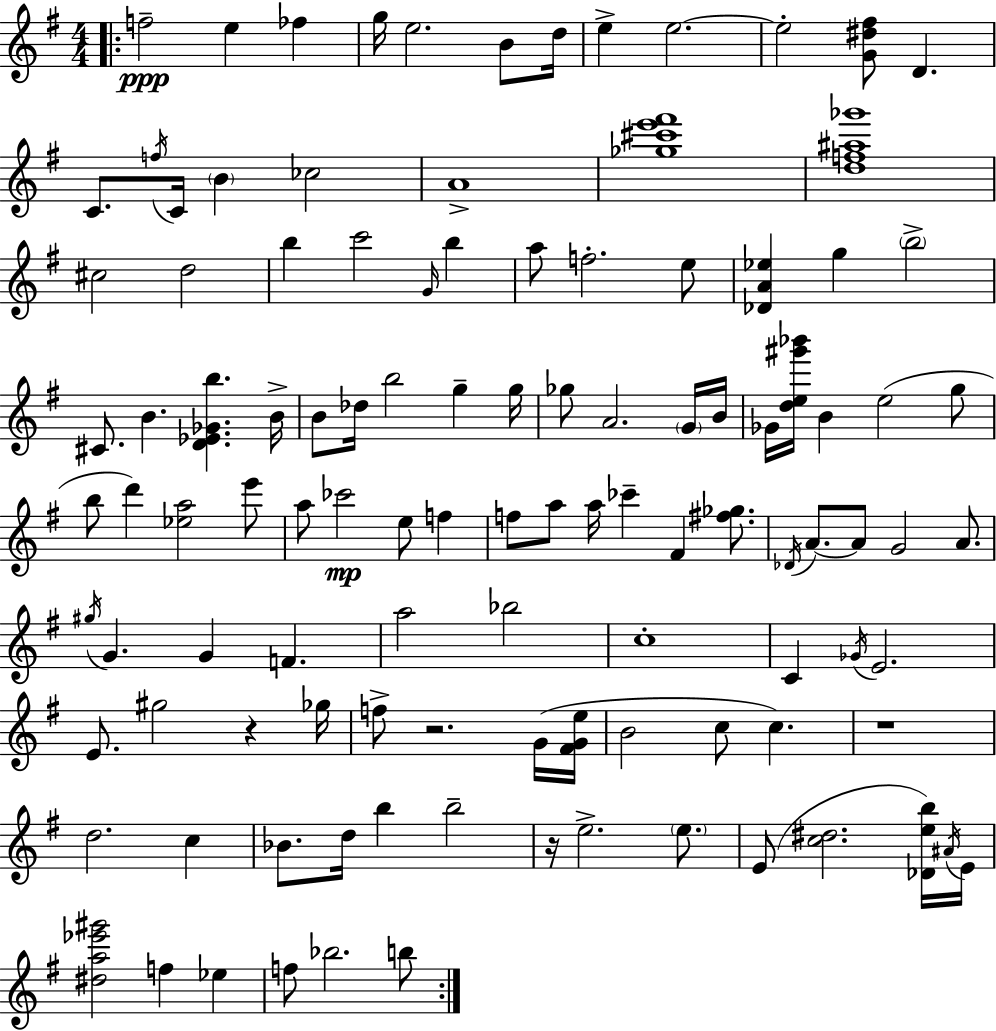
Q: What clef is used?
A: treble